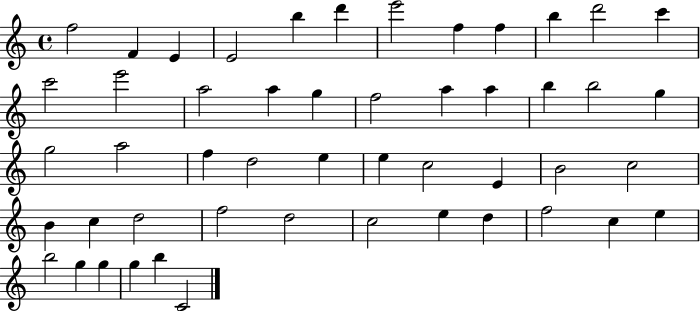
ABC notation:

X:1
T:
M:C
L:1/8
K:C
f4 F2 E2 | E4 b2 d'2 | e'4 f2 f2 | b2 d'4 c'2 |
c'4 e'4 | a4 a2 g2 | f4 a2 a2 | b2 b4 g2 |
g4 a4 | f2 d4 e2 | e2 c4 E2 | B4 c4 |
B2 c2 d4 | f4 d4 | c4 e2 d2 | f4 c2 e2 |
b4 g2 g2 | g2 b2 C4 |]